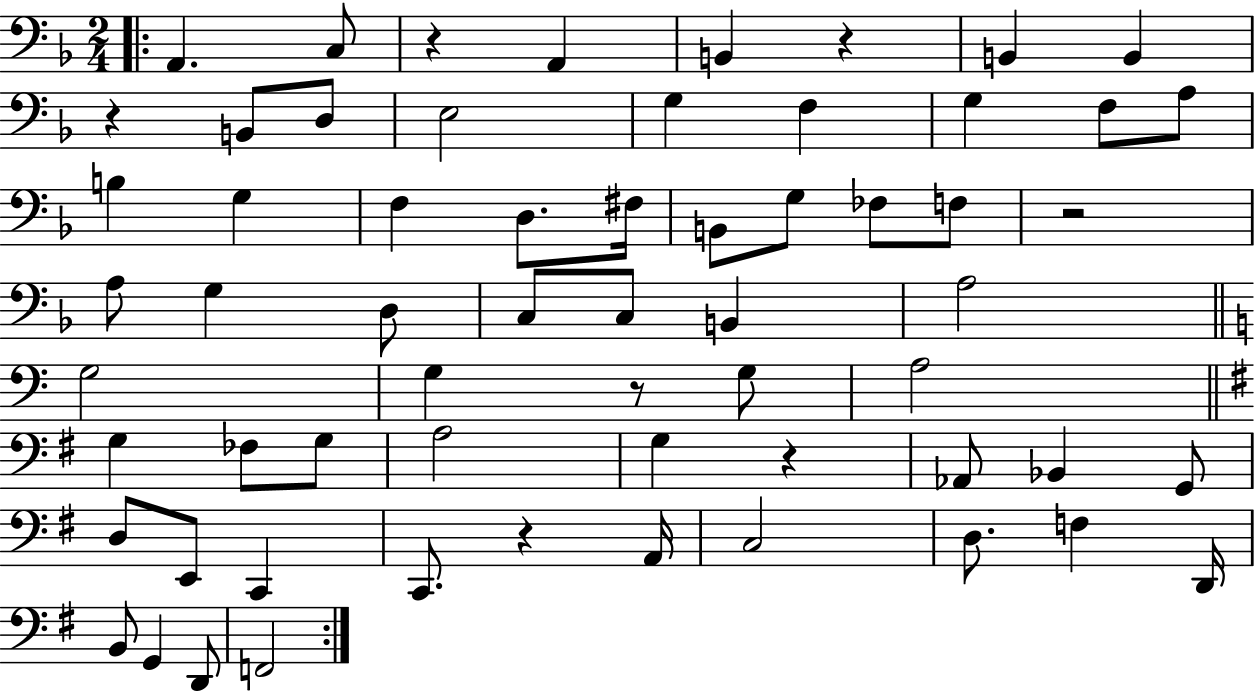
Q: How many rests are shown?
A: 7